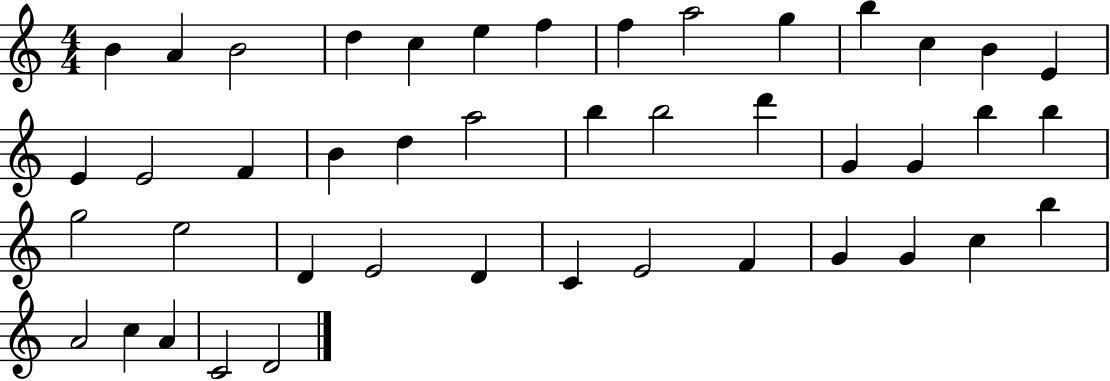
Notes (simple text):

B4/q A4/q B4/h D5/q C5/q E5/q F5/q F5/q A5/h G5/q B5/q C5/q B4/q E4/q E4/q E4/h F4/q B4/q D5/q A5/h B5/q B5/h D6/q G4/q G4/q B5/q B5/q G5/h E5/h D4/q E4/h D4/q C4/q E4/h F4/q G4/q G4/q C5/q B5/q A4/h C5/q A4/q C4/h D4/h